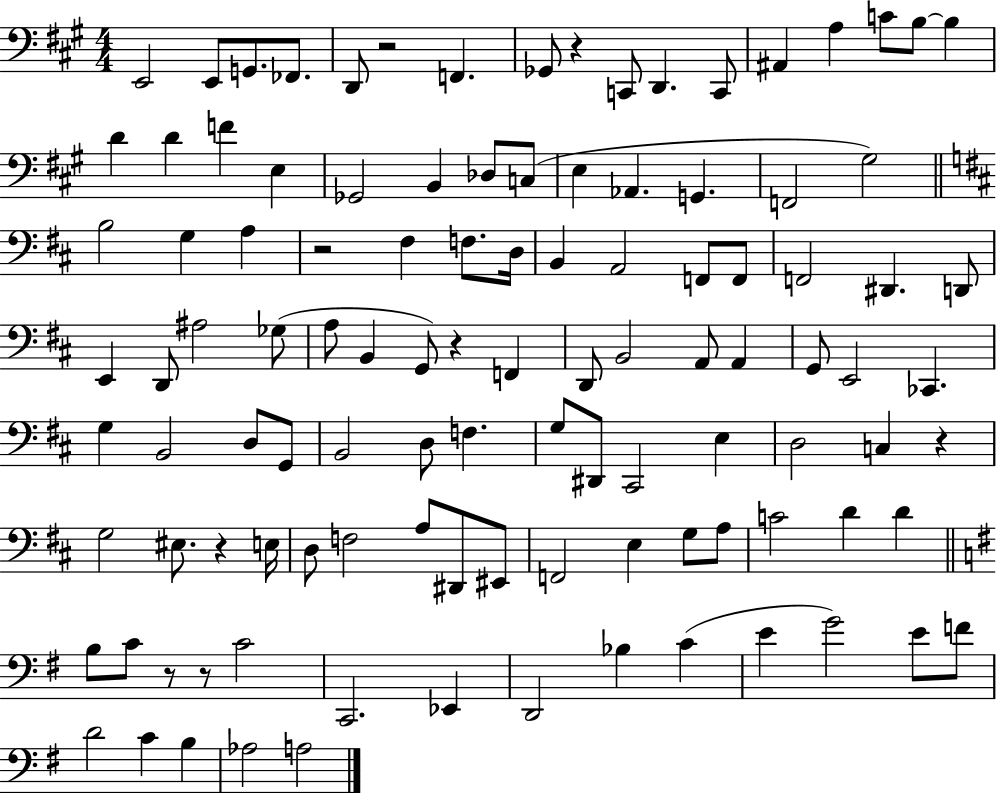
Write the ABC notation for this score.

X:1
T:
M:4/4
L:1/8
K:A clef=bass
E,,4 E,, =G,,3/2 _F,,3/2 | D,, z4 =F,,3 | _G,, z2 =C,, D,,3 =C,, | ^A,,2 =A,2 =C B,- B,2 |
D2 D2 =F2 E,2 | _G,,4 B,,2 _D, (=C, | E,2 _A,,3 =G,,3 | =F,,4 G,4) ||
K:D clef=bass
B,4 G,2 A,2 | z4 F,2 =F,3/2 D,/2 | B,,2 A,,4 =F,, =F,, | =F,,4 ^D,,3 =D,, |
E,,2 D,, ^A,4 (_G, | A, B,,2 G,,) z2 =F,,2 | D,, B,,4 A,, A,,2 | G,, E,,4 _C,,3 |
G,2 B,,4 D, G,, | B,,4 D, =F,3 | G, ^D,, C,,4 E,2 | D,4 =C,2 z2 |
G,4 ^E,3/2 z2 =E,/2 | D, =F,4 A, ^D,, ^E,, | =F,,4 E,2 G, A, | =C4 D2 D2 ||
K:G clef=bass
B, C z z C4 | C,,6 _E,,2 | D,,4 _B,2 (C2 | E2 G4) E =F |
D4 C2 B,2 | _A,4 =A,4 |]